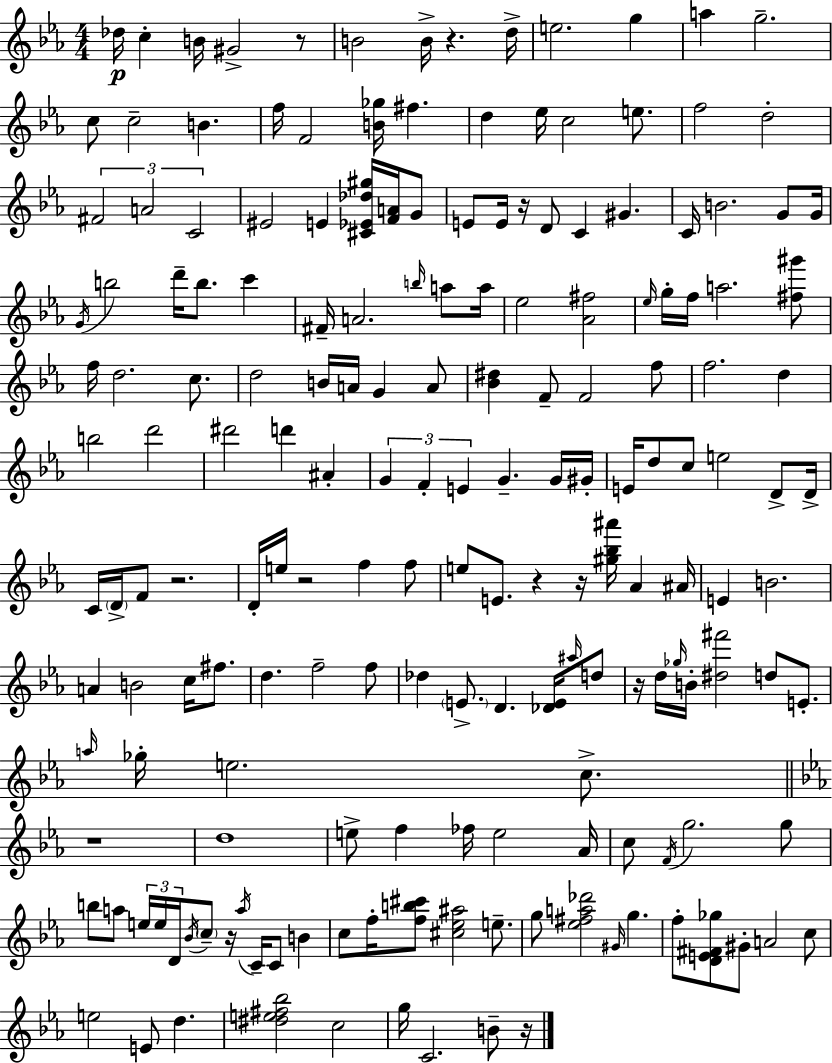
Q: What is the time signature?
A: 4/4